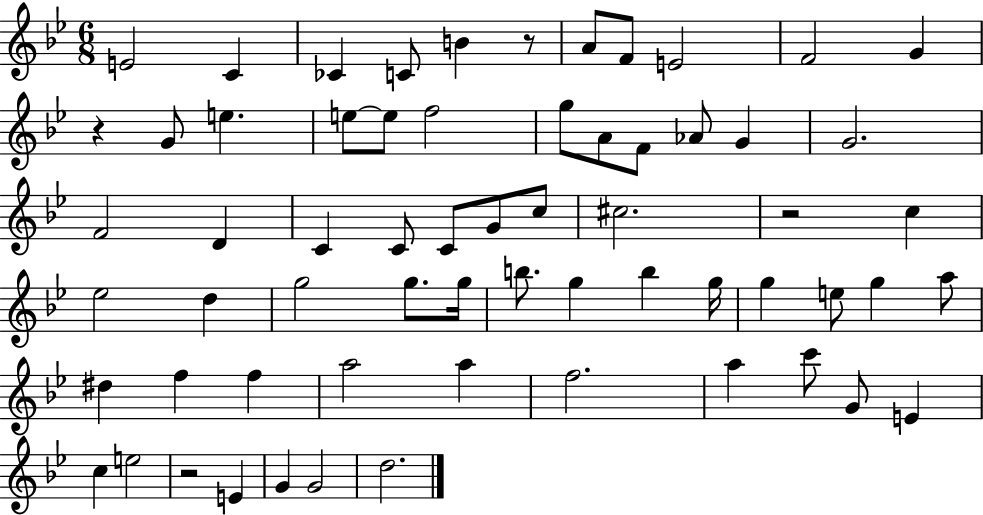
E4/h C4/q Cb4/q C4/e B4/q R/e A4/e F4/e E4/h F4/h G4/q R/q G4/e E5/q. E5/e E5/e F5/h G5/e A4/e F4/e Ab4/e G4/q G4/h. F4/h D4/q C4/q C4/e C4/e G4/e C5/e C#5/h. R/h C5/q Eb5/h D5/q G5/h G5/e. G5/s B5/e. G5/q B5/q G5/s G5/q E5/e G5/q A5/e D#5/q F5/q F5/q A5/h A5/q F5/h. A5/q C6/e G4/e E4/q C5/q E5/h R/h E4/q G4/q G4/h D5/h.